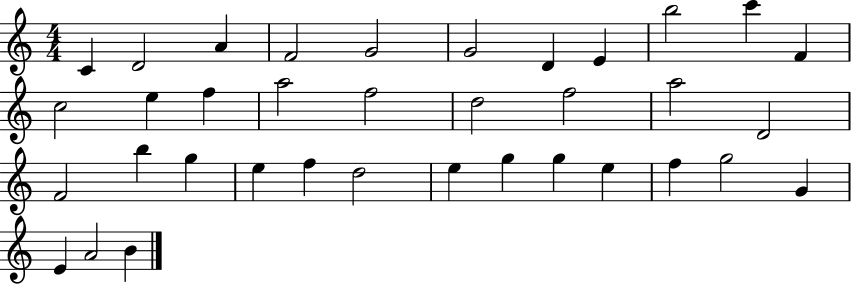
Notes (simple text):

C4/q D4/h A4/q F4/h G4/h G4/h D4/q E4/q B5/h C6/q F4/q C5/h E5/q F5/q A5/h F5/h D5/h F5/h A5/h D4/h F4/h B5/q G5/q E5/q F5/q D5/h E5/q G5/q G5/q E5/q F5/q G5/h G4/q E4/q A4/h B4/q